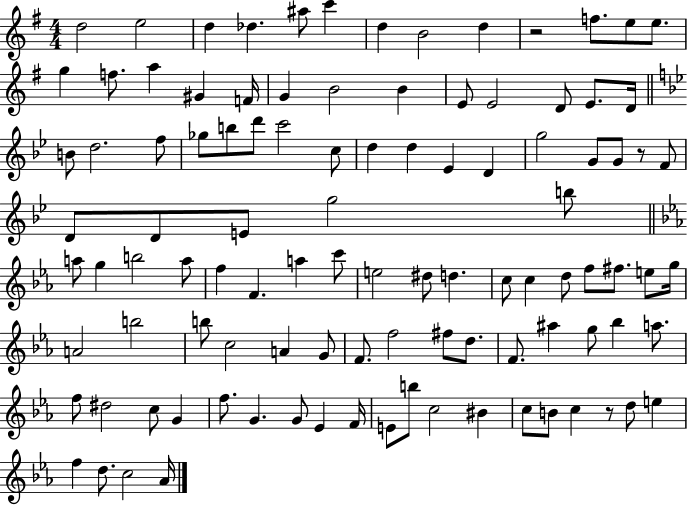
X:1
T:
M:4/4
L:1/8
K:G
d4 e4 | d2 _d3 ^a c'2 | d2 B4 d2 | z4 =f3/2 e e3/2 |
g2 =f3/2 a2 ^G2 =F/2 | G2 B4 B2 | E E4 D E3/2 D/2 ||
K:Bb
=B d6 f | _g =b d' c'4 c | d2 d2 E2 D2 | g4 G G z F |
D D =E g4 =b ||
K:Cm
=a g2 =b4 =a | f2 F3 =a2 c' | =e4 ^d =d3 | c c2 d f ^f3/2 =e g/2 |
=A4 =b4 | =b c4 =A2 G | F3/2 f4 ^f d3/2 | F3/2 ^a2 g b2 =a3/2 |
f ^d4 c G2 | f3/2 G3 G E2 F/2 | =E =b c4 ^B2 | c =B c2 z d =e2 |
f2 d3/2 c4 A/2 |]